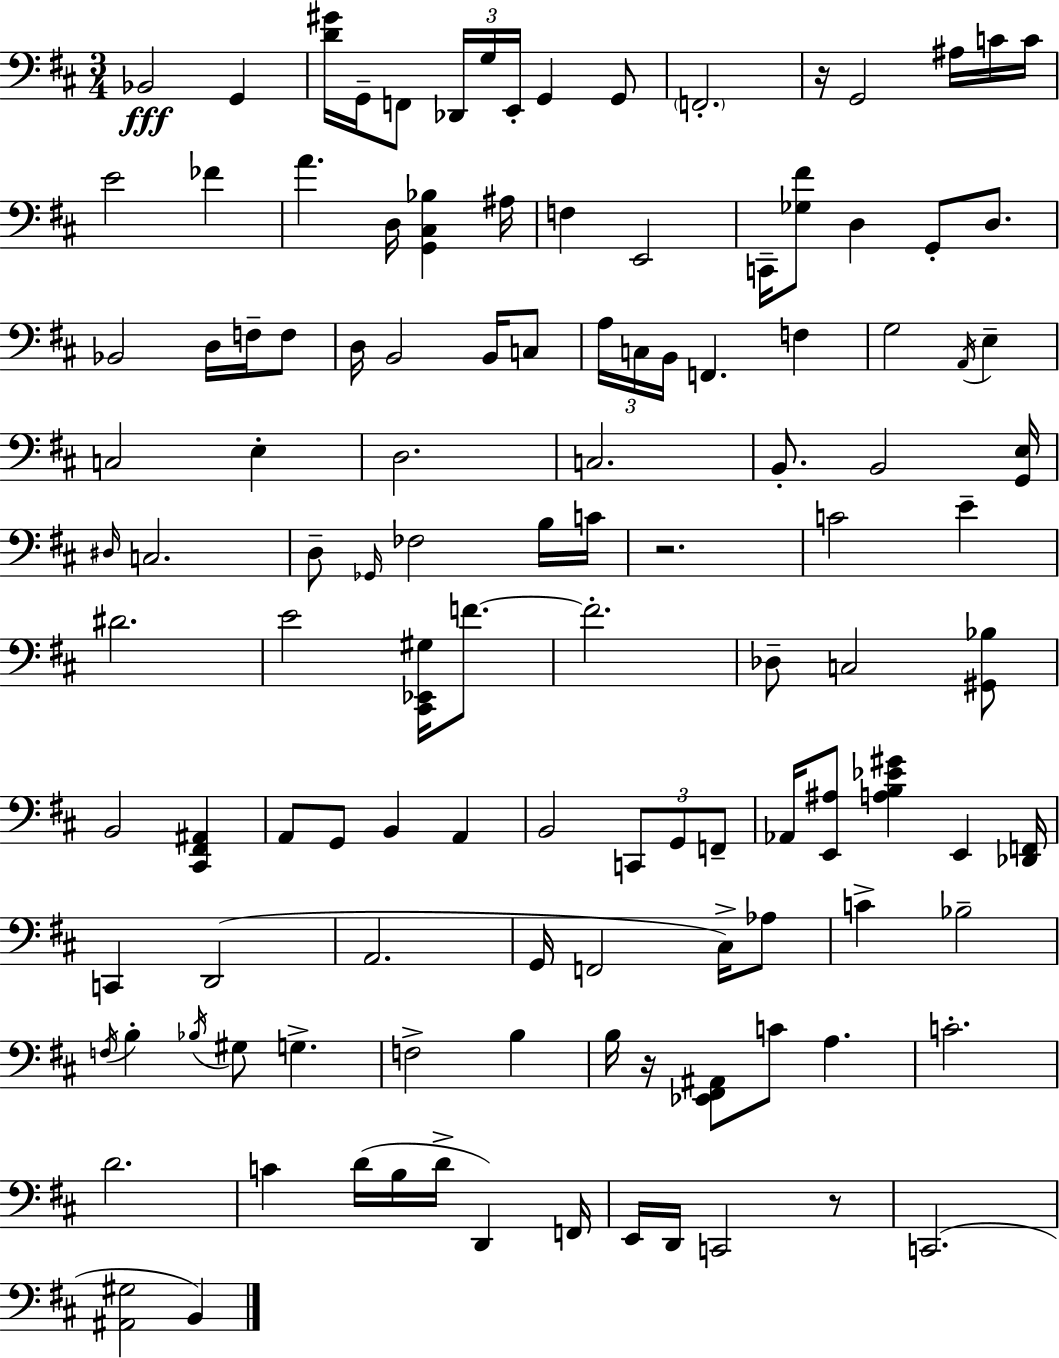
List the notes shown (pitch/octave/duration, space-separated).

Bb2/h G2/q [D4,G#4]/s G2/s F2/e 3(Db2/s G3/s E2/s) G2/q G2/e F2/h. R/s G2/h A#3/s C4/s C4/s E4/h Fb4/q A4/q. D3/s [G2,C#3,Bb3]/q A#3/s F3/q E2/h C2/s [Gb3,F#4]/e D3/q G2/e D3/e. Bb2/h D3/s F3/s F3/e D3/s B2/h B2/s C3/e 3(A3/s C3/s B2/s) F2/q. F3/q G3/h {A2/s} E3/q C3/h E3/q D3/h. C3/h. B2/e. B2/h [G2,E3]/s {D#3/s} C3/h. D3/e {Gb2/s} Fb3/h B3/s C4/s R/h. C4/h E4/q D#4/h. E4/h [C#2,Eb2,G#3]/s F4/e. F4/h. Db3/e C3/h [G#2,Bb3]/e B2/h [C#2,F#2,A#2]/q A2/e G2/e B2/q A2/q B2/h 3(C2/e G2/e F2/e) Ab2/s [E2,A#3]/e [A3,B3,Eb4,G#4]/q E2/q [Db2,F2]/s C2/q D2/h A2/h. G2/s F2/h C#3/s Ab3/e C4/q Bb3/h {F3/s} B3/q {Bb3/s} G#3/e G3/q. F3/h B3/q B3/s R/s [Eb2,F#2,A#2]/e C4/e A3/q. C4/h. D4/h. C4/q D4/s B3/s D4/s D2/q F2/s E2/s D2/s C2/h R/e C2/h. [A#2,G#3]/h B2/q